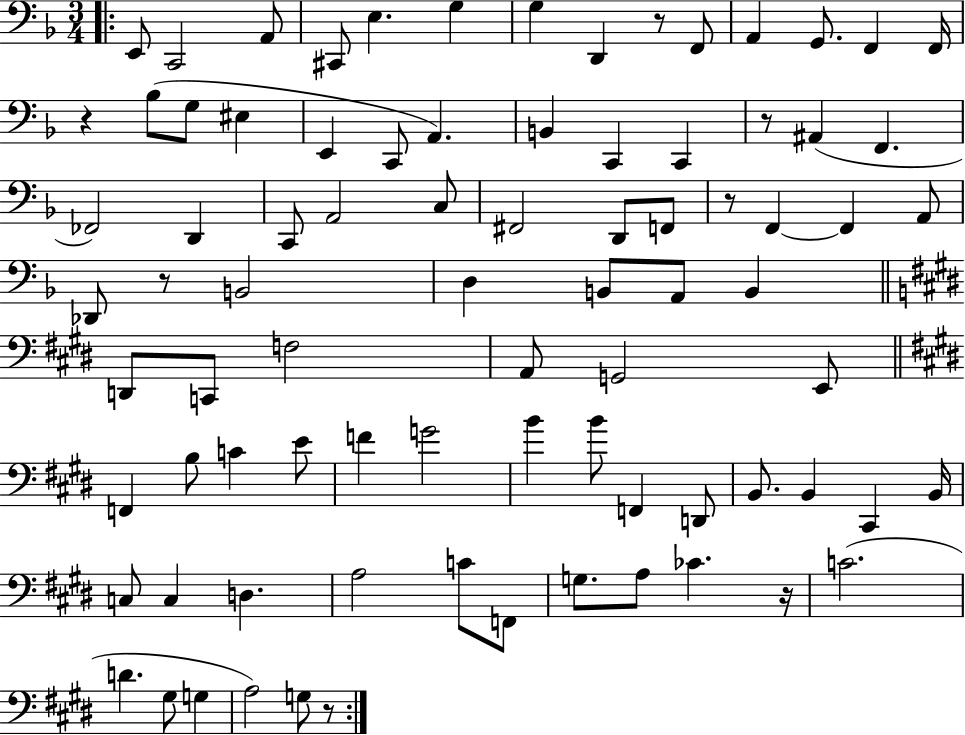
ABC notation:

X:1
T:
M:3/4
L:1/8
K:F clef=bass
|: E,, C,,4 A,, | ^C,, E,3 G,2 | G,2 D,,2 z F,, | A,,2 G,,3/2 F,,2 F,,/2 |
z2 (B, G, ^E,2 | E,,2 C,, A,,3) | =B,,2 C,,2 C,,2 | z (^A,,2 F,,3 |
_F,,4) D,,2 | C,, A,,4 C, | ^F,,4 D,, =F,, | z F,,2- F,,2 A,, |
_D,, z =B,,4 | D,2 =B,, A,, =B,,2 ||
K:E clef=bass
=D,, =C,, =F,4 | A,, =G,,4 E,, ||
K:E clef=bass
=F,,2 B, =C2 E | =F2 =G4 | B2 B =F,,2 =D,, | B,,3/2 B,,2 C,,2 B,,/2 |
=C, =C,2 =D,3 | A,4 =C =F,, | =G,3/2 A, _C3 z/2 | (=C6 |
=D3 G, =G,2 | A,4) =G, z :|